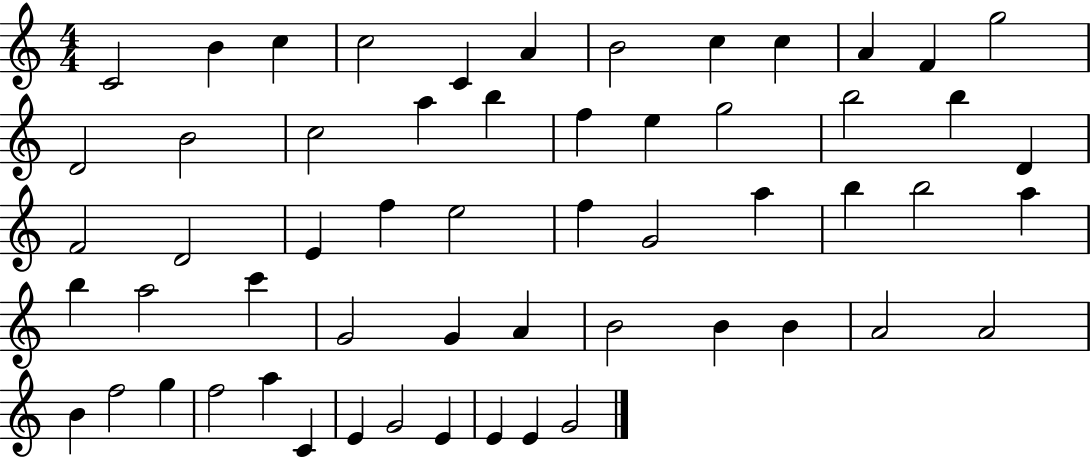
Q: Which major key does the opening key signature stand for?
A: C major